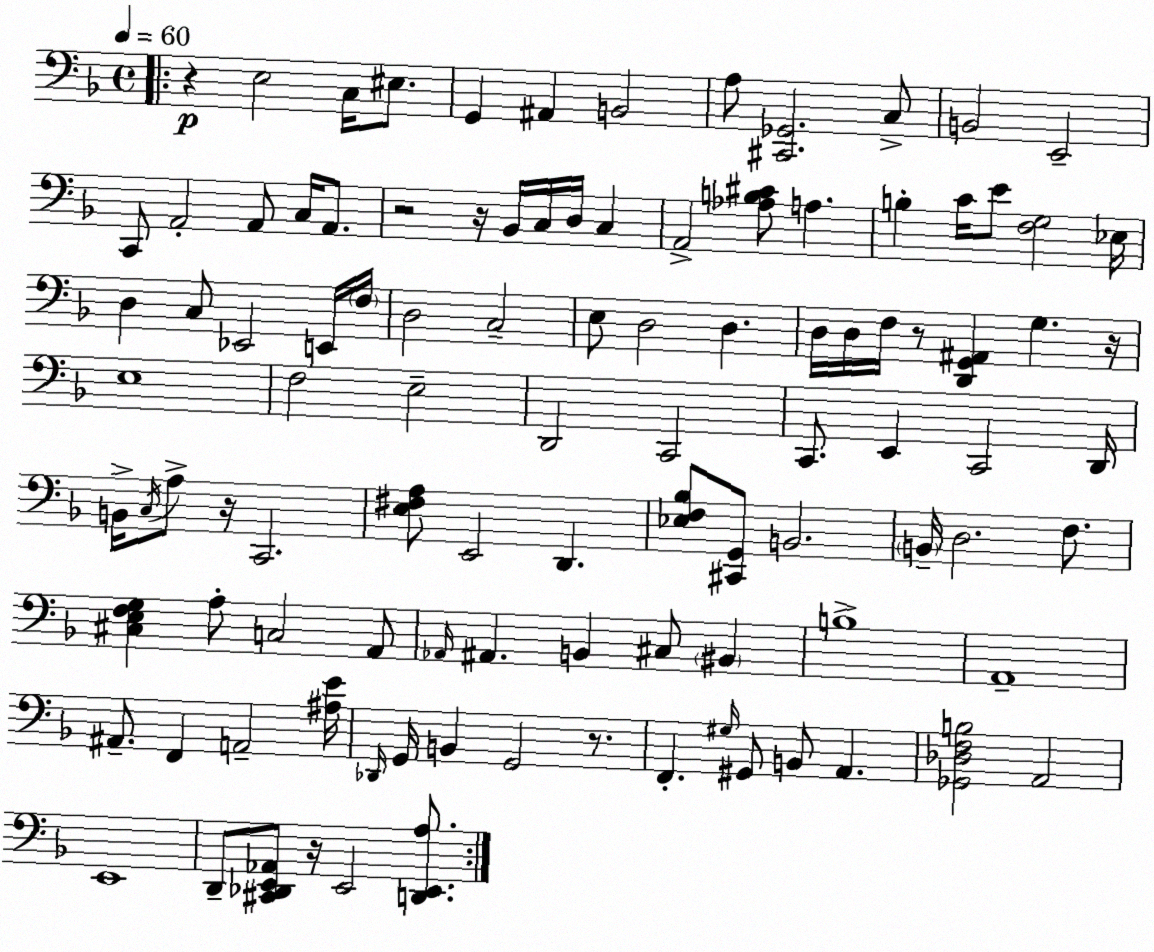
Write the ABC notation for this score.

X:1
T:
M:C
L:1/8
Q:1/4=60
K:Dm clef=bass
|: !p!z2 E,4 C,/2 ^E,3/2 | G,,2 ^A,,2 =B,,4 | A, [^C,,_G,,]6 !accent!=C, | =B,,4 !tenuto!E,,4 |
C,, .A,,4 A,, C,/2 A,,3/2 | z4 z/2 B,,/2 C,/2 D,/2 C,2 | !accent!A,,4 [_A,=B,^C] =A,3 | .=B,2 C/2 E [F,G,]4 _E,/2 |
D,2 C, _E,,4 =E,,/2 F,/2 | D,4 !tenuto!C,4 | E, D,4 D,3 | D,/2 D,/2 F,/2 z [D,,G,,^A,,]2 G,3 z/2 |
E,8 | F,4 !tenuto!E,4 | D,,4 C,,4 | C,,3/2 E,,2 C,,4 D,,/2 |
!accent!=B,,/2 {/C,/2} !accent!A, z/2 C,,6 | [E,^F,A,] E,,4 D,,3 | [_E,F,B,] [^C,,G,,] =B,,6 | !tenuto!=B,,/2 D,6 F,3/2 |
[^C,E,F,G,]2 .A, =C,4 A,, | {_A,,/2} ^A,,3 =B,,2 ^C, ^B,,2 | !accent!=B,8 | !tenuto!A,,8 |
!tenuto!^A,,3/2 F,,2 !tenuto!=A,,4 [^A,E]/2 | {_D,,/2} G,,/2 =B,,2 G,,4 z3/2 | .F,,3 {^G,/2} ^G,, =B,, A,,3 | [_G,,_D,F,=B,]4 A,,4 |
E,,8 | !tenuto!D,, [^C,,_D,,E,,_A,,] z/2 E,,4 [=D,,E,,=A,]3/2 :|